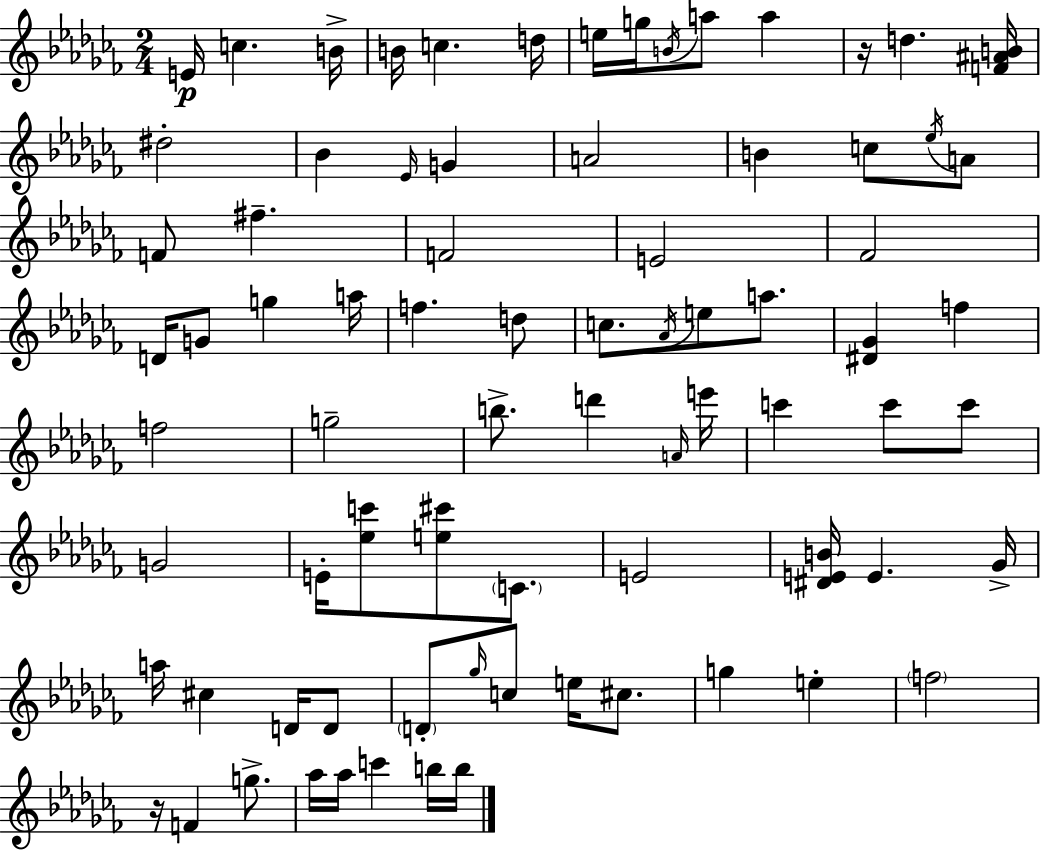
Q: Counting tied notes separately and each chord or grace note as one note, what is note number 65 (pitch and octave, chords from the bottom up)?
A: E5